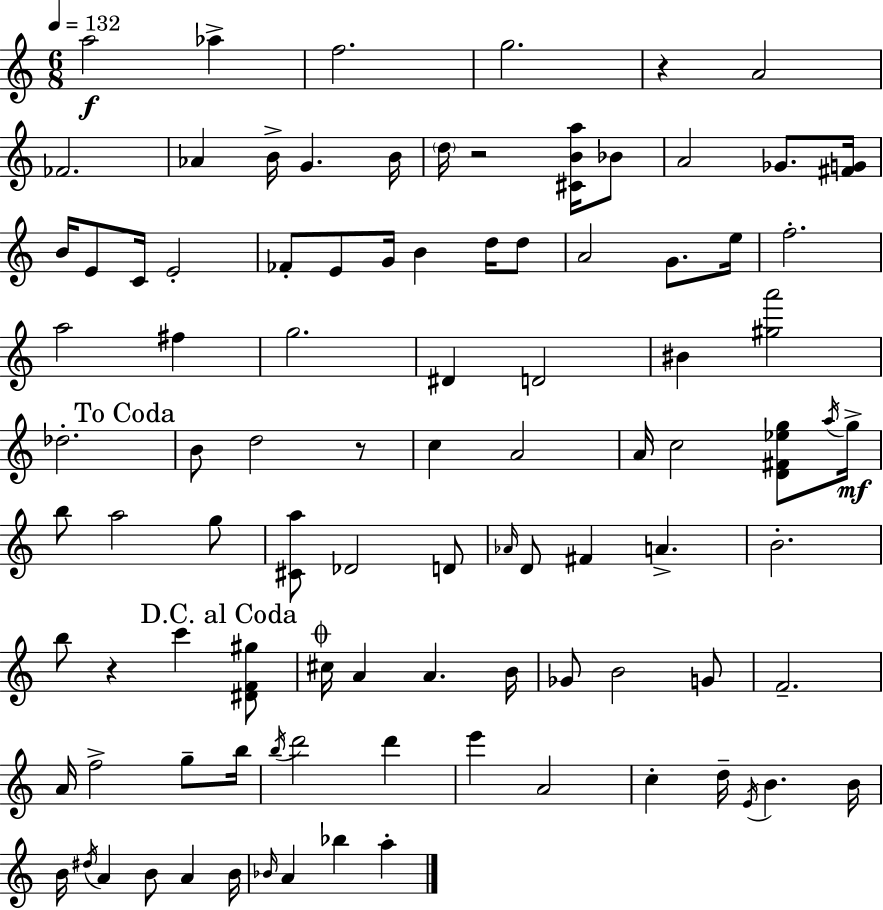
A5/h Ab5/q F5/h. G5/h. R/q A4/h Fb4/h. Ab4/q B4/s G4/q. B4/s D5/s R/h [C#4,B4,A5]/s Bb4/e A4/h Gb4/e. [F#4,G4]/s B4/s E4/e C4/s E4/h Fb4/e E4/e G4/s B4/q D5/s D5/e A4/h G4/e. E5/s F5/h. A5/h F#5/q G5/h. D#4/q D4/h B#4/q [G#5,A6]/h Db5/h. B4/e D5/h R/e C5/q A4/h A4/s C5/h [D4,F#4,Eb5,G5]/e {A5/s} G5/s B5/e A5/h G5/e [C#4,A5]/e Db4/h D4/e {Ab4/s} D4/e F#4/q A4/q. B4/h. B5/e R/q C6/q [D#4,F4,G#5]/e C#5/s A4/q A4/q. B4/s Gb4/e B4/h G4/e F4/h. A4/s F5/h G5/e B5/s {B5/s} D6/h D6/q E6/q A4/h C5/q D5/s {E4/s} B4/q. B4/s B4/s {D#5/s} A4/q B4/e A4/q B4/s {Bb4/s} A4/q Bb5/q A5/q